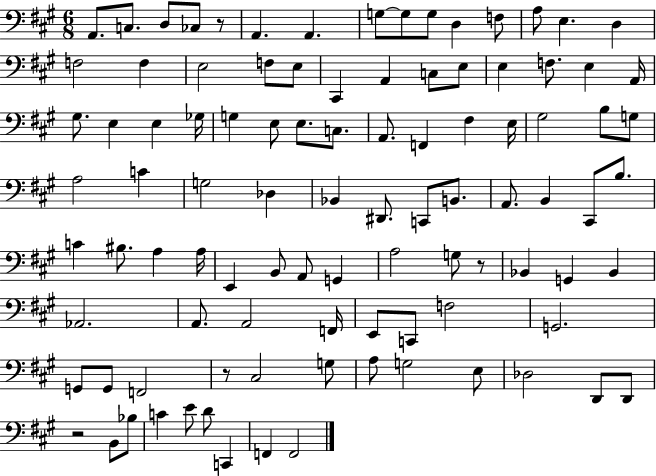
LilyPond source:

{
  \clef bass
  \numericTimeSignature
  \time 6/8
  \key a \major
  a,8. c8. d8 ces8 r8 | a,4. a,4. | g8~ g8 g8 d4 f8 | a8 e4. d4 | \break f2 f4 | e2 f8 e8 | cis,4 a,4 c8 e8 | e4 f8. e4 a,16 | \break gis8. e4 e4 ges16 | g4 e8 e8. c8. | a,8. f,4 fis4 e16 | gis2 b8 g8 | \break a2 c'4 | g2 des4 | bes,4 dis,8. c,8 b,8. | a,8. b,4 cis,8 b8. | \break c'4 bis8. a4 a16 | e,4 b,8 a,8 g,4 | a2 g8 r8 | bes,4 g,4 bes,4 | \break aes,2. | a,8. a,2 f,16 | e,8 c,8 f2 | g,2. | \break g,8 g,8 f,2 | r8 cis2 g8 | a8 g2 e8 | des2 d,8 d,8 | \break r2 b,8 bes8 | c'4 e'8 d'8 c,4 | f,4 f,2 | \bar "|."
}